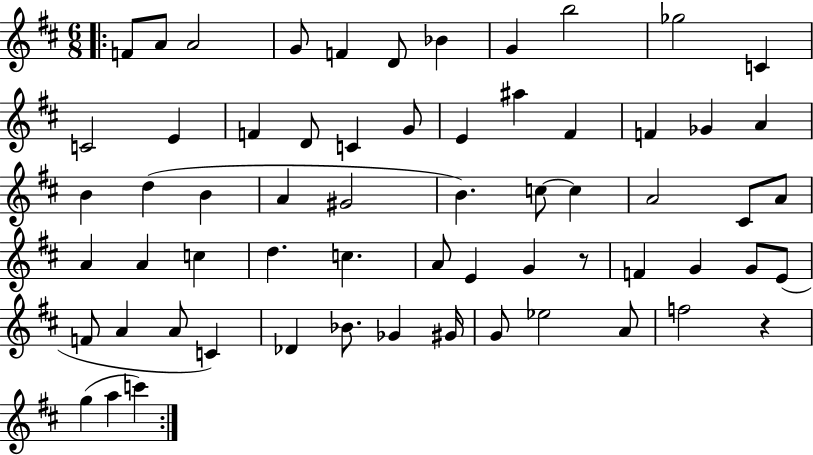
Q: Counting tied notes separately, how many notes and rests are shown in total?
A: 63